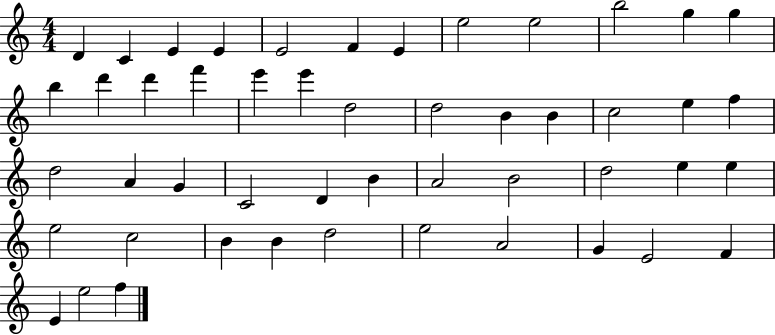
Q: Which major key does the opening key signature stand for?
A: C major